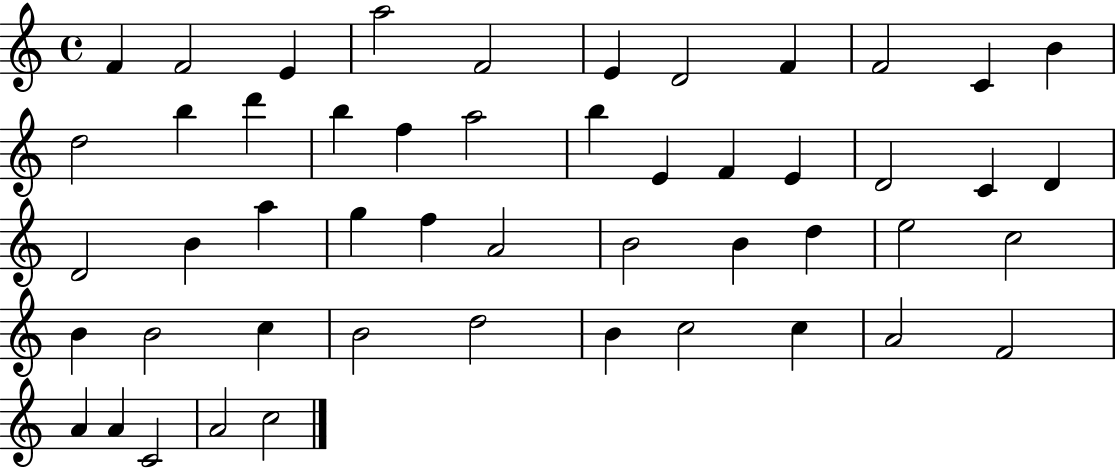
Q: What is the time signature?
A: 4/4